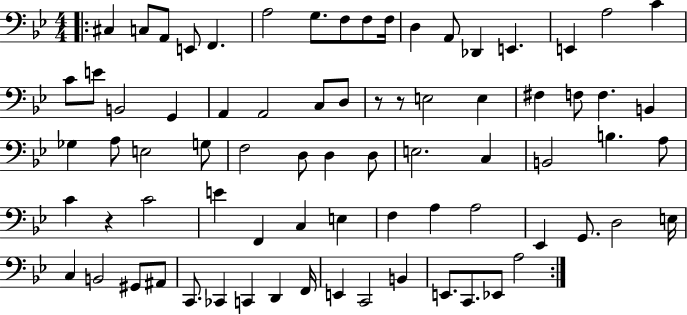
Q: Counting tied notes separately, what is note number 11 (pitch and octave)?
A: D3